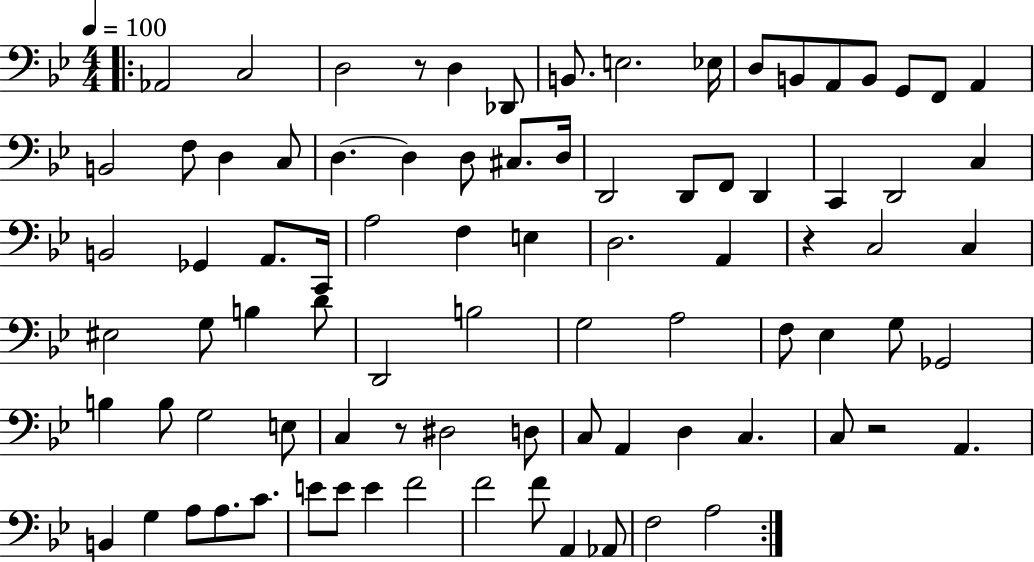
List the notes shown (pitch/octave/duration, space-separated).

Ab2/h C3/h D3/h R/e D3/q Db2/e B2/e. E3/h. Eb3/s D3/e B2/e A2/e B2/e G2/e F2/e A2/q B2/h F3/e D3/q C3/e D3/q. D3/q D3/e C#3/e. D3/s D2/h D2/e F2/e D2/q C2/q D2/h C3/q B2/h Gb2/q A2/e. C2/s A3/h F3/q E3/q D3/h. A2/q R/q C3/h C3/q E#3/h G3/e B3/q D4/e D2/h B3/h G3/h A3/h F3/e Eb3/q G3/e Gb2/h B3/q B3/e G3/h E3/e C3/q R/e D#3/h D3/e C3/e A2/q D3/q C3/q. C3/e R/h A2/q. B2/q G3/q A3/e A3/e. C4/e. E4/e E4/e E4/q F4/h F4/h F4/e A2/q Ab2/e F3/h A3/h